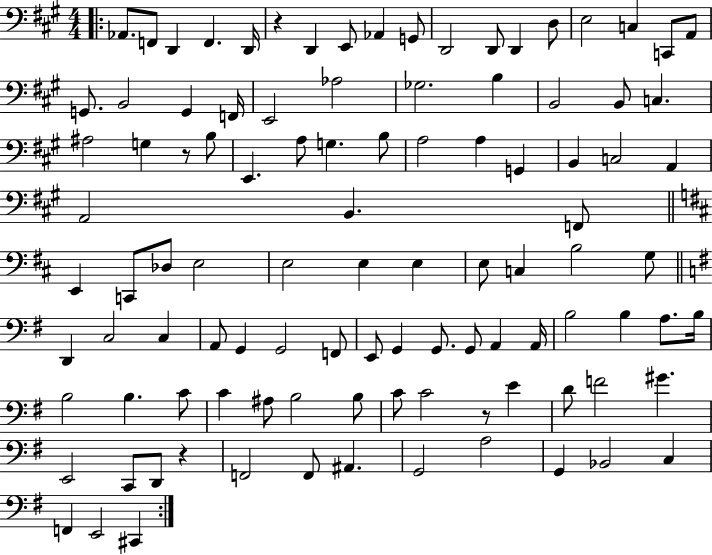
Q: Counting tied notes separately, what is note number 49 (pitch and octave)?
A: E3